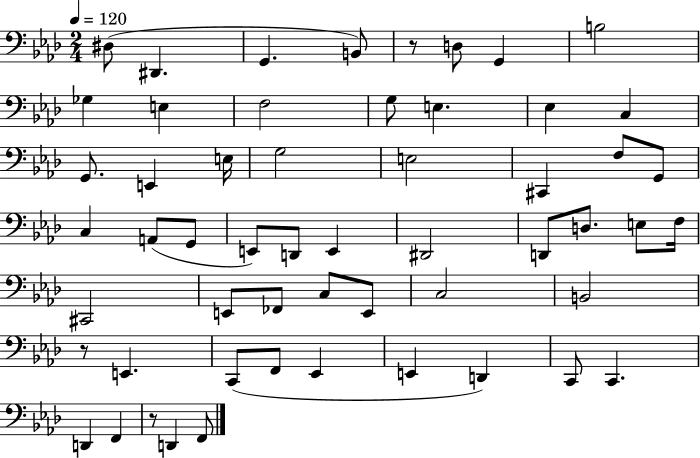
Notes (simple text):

D#3/e D#2/q. G2/q. B2/e R/e D3/e G2/q B3/h Gb3/q E3/q F3/h G3/e E3/q. Eb3/q C3/q G2/e. E2/q E3/s G3/h E3/h C#2/q F3/e G2/e C3/q A2/e G2/e E2/e D2/e E2/q D#2/h D2/e D3/e. E3/e F3/s C#2/h E2/e Fb2/e C3/e E2/e C3/h B2/h R/e E2/q. C2/e F2/e Eb2/q E2/q D2/q C2/e C2/q. D2/q F2/q R/e D2/q F2/e